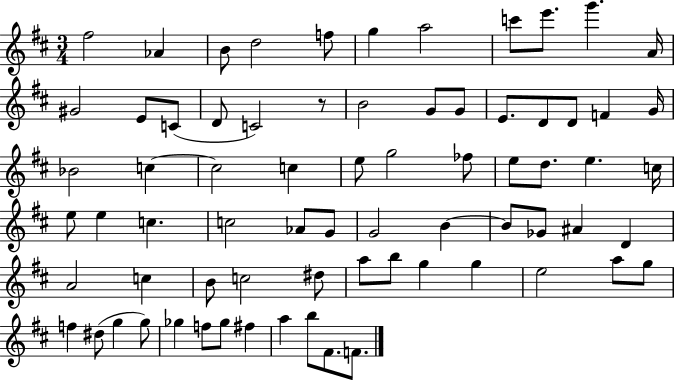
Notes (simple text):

F#5/h Ab4/q B4/e D5/h F5/e G5/q A5/h C6/e E6/e. G6/q. A4/s G#4/h E4/e C4/e D4/e C4/h R/e B4/h G4/e G4/e E4/e. D4/e D4/e F4/q G4/s Bb4/h C5/q C5/h C5/q E5/e G5/h Fb5/e E5/e D5/e. E5/q. C5/s E5/e E5/q C5/q. C5/h Ab4/e G4/e G4/h B4/q B4/e Gb4/e A#4/q D4/q A4/h C5/q B4/e C5/h D#5/e A5/e B5/e G5/q G5/q E5/h A5/e G5/e F5/q D#5/e G5/q G5/e Gb5/q F5/e Gb5/e F#5/q A5/q B5/e F#4/e. F4/e.